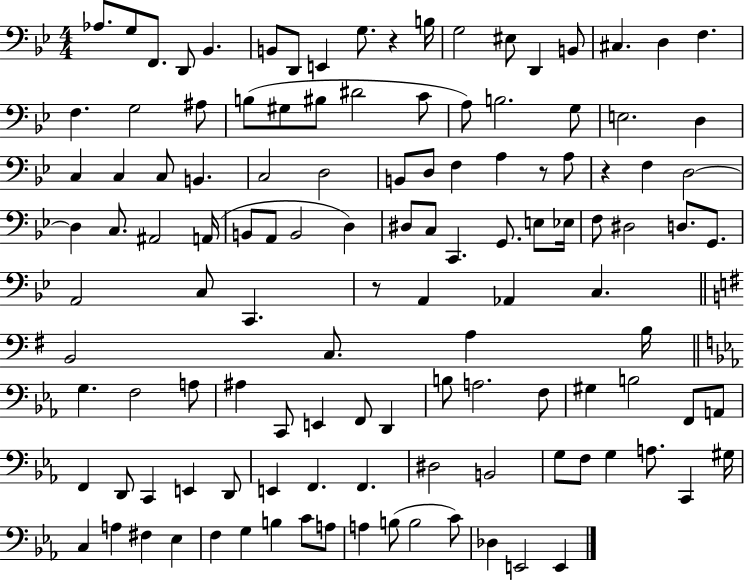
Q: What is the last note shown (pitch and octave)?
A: E2